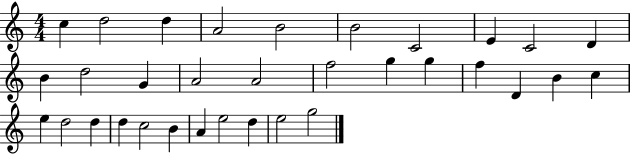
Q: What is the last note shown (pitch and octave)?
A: G5